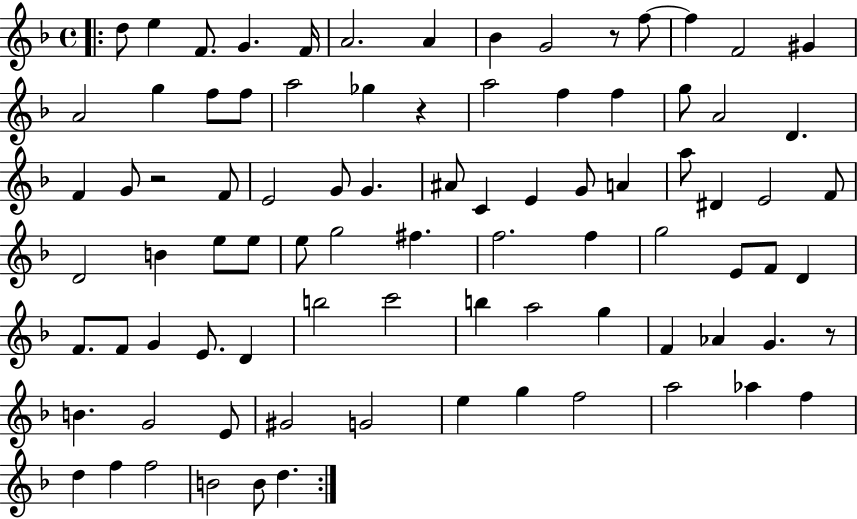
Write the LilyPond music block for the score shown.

{
  \clef treble
  \time 4/4
  \defaultTimeSignature
  \key f \major
  \repeat volta 2 { \bar ".|:" d''8 e''4 f'8. g'4. f'16 | a'2. a'4 | bes'4 g'2 r8 f''8~ | f''4 f'2 gis'4 | \break a'2 g''4 f''8 f''8 | a''2 ges''4 r4 | a''2 f''4 f''4 | g''8 a'2 d'4. | \break f'4 g'8 r2 f'8 | e'2 g'8 g'4. | ais'8 c'4 e'4 g'8 a'4 | a''8 dis'4 e'2 f'8 | \break d'2 b'4 e''8 e''8 | e''8 g''2 fis''4. | f''2. f''4 | g''2 e'8 f'8 d'4 | \break f'8. f'8 g'4 e'8. d'4 | b''2 c'''2 | b''4 a''2 g''4 | f'4 aes'4 g'4. r8 | \break b'4. g'2 e'8 | gis'2 g'2 | e''4 g''4 f''2 | a''2 aes''4 f''4 | \break d''4 f''4 f''2 | b'2 b'8 d''4. | }
}